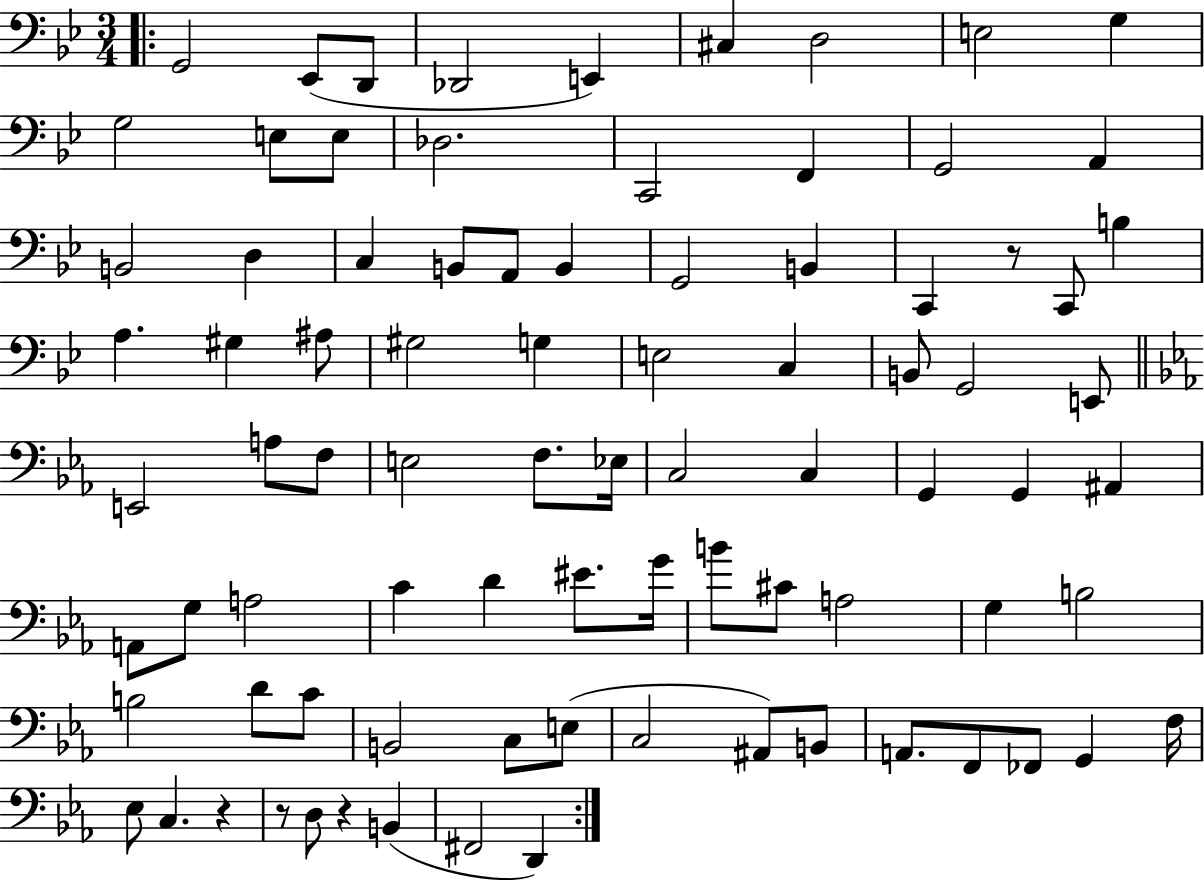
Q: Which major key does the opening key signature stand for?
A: Bb major